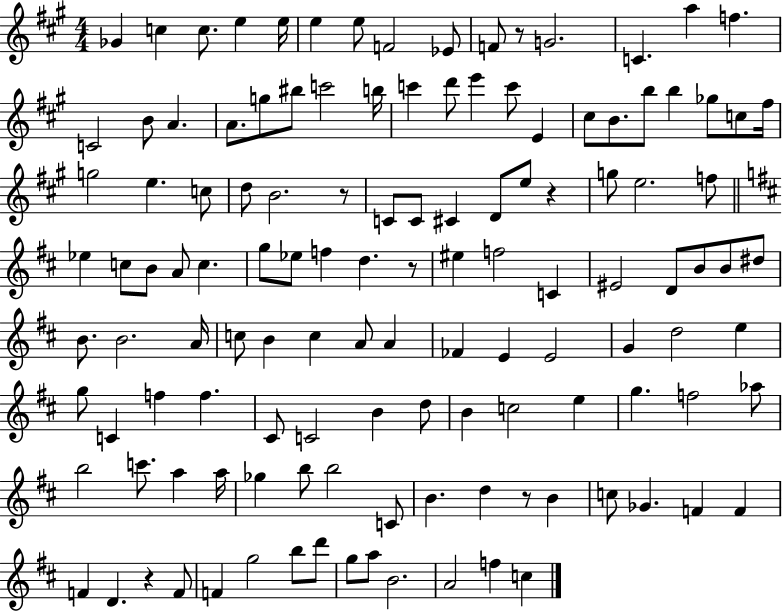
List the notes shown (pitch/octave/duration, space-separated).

Gb4/q C5/q C5/e. E5/q E5/s E5/q E5/e F4/h Eb4/e F4/e R/e G4/h. C4/q. A5/q F5/q. C4/h B4/e A4/q. A4/e. G5/e B#5/e C6/h B5/s C6/q D6/e E6/q C6/e E4/q C#5/e B4/e. B5/e B5/q Gb5/e C5/e F#5/s G5/h E5/q. C5/e D5/e B4/h. R/e C4/e C4/e C#4/q D4/e E5/e R/q G5/e E5/h. F5/e Eb5/q C5/e B4/e A4/e C5/q. G5/e Eb5/e F5/q D5/q. R/e E#5/q F5/h C4/q E#4/h D4/e B4/e B4/e D#5/e B4/e. B4/h. A4/s C5/e B4/q C5/q A4/e A4/q Fb4/q E4/q E4/h G4/q D5/h E5/q G5/e C4/q F5/q F5/q. C#4/e C4/h B4/q D5/e B4/q C5/h E5/q G5/q. F5/h Ab5/e B5/h C6/e. A5/q A5/s Gb5/q B5/e B5/h C4/e B4/q. D5/q R/e B4/q C5/e Gb4/q. F4/q F4/q F4/q D4/q. R/q F4/e F4/q G5/h B5/e D6/e G5/e A5/e B4/h. A4/h F5/q C5/q